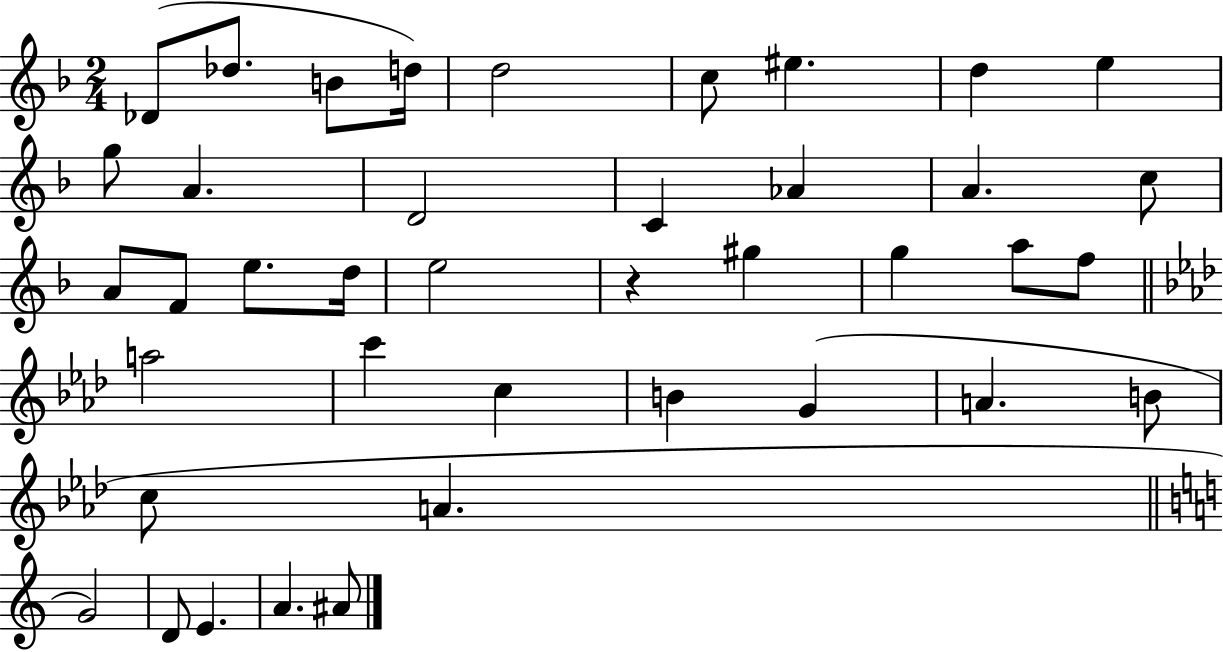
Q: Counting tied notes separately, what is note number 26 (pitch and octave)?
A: A5